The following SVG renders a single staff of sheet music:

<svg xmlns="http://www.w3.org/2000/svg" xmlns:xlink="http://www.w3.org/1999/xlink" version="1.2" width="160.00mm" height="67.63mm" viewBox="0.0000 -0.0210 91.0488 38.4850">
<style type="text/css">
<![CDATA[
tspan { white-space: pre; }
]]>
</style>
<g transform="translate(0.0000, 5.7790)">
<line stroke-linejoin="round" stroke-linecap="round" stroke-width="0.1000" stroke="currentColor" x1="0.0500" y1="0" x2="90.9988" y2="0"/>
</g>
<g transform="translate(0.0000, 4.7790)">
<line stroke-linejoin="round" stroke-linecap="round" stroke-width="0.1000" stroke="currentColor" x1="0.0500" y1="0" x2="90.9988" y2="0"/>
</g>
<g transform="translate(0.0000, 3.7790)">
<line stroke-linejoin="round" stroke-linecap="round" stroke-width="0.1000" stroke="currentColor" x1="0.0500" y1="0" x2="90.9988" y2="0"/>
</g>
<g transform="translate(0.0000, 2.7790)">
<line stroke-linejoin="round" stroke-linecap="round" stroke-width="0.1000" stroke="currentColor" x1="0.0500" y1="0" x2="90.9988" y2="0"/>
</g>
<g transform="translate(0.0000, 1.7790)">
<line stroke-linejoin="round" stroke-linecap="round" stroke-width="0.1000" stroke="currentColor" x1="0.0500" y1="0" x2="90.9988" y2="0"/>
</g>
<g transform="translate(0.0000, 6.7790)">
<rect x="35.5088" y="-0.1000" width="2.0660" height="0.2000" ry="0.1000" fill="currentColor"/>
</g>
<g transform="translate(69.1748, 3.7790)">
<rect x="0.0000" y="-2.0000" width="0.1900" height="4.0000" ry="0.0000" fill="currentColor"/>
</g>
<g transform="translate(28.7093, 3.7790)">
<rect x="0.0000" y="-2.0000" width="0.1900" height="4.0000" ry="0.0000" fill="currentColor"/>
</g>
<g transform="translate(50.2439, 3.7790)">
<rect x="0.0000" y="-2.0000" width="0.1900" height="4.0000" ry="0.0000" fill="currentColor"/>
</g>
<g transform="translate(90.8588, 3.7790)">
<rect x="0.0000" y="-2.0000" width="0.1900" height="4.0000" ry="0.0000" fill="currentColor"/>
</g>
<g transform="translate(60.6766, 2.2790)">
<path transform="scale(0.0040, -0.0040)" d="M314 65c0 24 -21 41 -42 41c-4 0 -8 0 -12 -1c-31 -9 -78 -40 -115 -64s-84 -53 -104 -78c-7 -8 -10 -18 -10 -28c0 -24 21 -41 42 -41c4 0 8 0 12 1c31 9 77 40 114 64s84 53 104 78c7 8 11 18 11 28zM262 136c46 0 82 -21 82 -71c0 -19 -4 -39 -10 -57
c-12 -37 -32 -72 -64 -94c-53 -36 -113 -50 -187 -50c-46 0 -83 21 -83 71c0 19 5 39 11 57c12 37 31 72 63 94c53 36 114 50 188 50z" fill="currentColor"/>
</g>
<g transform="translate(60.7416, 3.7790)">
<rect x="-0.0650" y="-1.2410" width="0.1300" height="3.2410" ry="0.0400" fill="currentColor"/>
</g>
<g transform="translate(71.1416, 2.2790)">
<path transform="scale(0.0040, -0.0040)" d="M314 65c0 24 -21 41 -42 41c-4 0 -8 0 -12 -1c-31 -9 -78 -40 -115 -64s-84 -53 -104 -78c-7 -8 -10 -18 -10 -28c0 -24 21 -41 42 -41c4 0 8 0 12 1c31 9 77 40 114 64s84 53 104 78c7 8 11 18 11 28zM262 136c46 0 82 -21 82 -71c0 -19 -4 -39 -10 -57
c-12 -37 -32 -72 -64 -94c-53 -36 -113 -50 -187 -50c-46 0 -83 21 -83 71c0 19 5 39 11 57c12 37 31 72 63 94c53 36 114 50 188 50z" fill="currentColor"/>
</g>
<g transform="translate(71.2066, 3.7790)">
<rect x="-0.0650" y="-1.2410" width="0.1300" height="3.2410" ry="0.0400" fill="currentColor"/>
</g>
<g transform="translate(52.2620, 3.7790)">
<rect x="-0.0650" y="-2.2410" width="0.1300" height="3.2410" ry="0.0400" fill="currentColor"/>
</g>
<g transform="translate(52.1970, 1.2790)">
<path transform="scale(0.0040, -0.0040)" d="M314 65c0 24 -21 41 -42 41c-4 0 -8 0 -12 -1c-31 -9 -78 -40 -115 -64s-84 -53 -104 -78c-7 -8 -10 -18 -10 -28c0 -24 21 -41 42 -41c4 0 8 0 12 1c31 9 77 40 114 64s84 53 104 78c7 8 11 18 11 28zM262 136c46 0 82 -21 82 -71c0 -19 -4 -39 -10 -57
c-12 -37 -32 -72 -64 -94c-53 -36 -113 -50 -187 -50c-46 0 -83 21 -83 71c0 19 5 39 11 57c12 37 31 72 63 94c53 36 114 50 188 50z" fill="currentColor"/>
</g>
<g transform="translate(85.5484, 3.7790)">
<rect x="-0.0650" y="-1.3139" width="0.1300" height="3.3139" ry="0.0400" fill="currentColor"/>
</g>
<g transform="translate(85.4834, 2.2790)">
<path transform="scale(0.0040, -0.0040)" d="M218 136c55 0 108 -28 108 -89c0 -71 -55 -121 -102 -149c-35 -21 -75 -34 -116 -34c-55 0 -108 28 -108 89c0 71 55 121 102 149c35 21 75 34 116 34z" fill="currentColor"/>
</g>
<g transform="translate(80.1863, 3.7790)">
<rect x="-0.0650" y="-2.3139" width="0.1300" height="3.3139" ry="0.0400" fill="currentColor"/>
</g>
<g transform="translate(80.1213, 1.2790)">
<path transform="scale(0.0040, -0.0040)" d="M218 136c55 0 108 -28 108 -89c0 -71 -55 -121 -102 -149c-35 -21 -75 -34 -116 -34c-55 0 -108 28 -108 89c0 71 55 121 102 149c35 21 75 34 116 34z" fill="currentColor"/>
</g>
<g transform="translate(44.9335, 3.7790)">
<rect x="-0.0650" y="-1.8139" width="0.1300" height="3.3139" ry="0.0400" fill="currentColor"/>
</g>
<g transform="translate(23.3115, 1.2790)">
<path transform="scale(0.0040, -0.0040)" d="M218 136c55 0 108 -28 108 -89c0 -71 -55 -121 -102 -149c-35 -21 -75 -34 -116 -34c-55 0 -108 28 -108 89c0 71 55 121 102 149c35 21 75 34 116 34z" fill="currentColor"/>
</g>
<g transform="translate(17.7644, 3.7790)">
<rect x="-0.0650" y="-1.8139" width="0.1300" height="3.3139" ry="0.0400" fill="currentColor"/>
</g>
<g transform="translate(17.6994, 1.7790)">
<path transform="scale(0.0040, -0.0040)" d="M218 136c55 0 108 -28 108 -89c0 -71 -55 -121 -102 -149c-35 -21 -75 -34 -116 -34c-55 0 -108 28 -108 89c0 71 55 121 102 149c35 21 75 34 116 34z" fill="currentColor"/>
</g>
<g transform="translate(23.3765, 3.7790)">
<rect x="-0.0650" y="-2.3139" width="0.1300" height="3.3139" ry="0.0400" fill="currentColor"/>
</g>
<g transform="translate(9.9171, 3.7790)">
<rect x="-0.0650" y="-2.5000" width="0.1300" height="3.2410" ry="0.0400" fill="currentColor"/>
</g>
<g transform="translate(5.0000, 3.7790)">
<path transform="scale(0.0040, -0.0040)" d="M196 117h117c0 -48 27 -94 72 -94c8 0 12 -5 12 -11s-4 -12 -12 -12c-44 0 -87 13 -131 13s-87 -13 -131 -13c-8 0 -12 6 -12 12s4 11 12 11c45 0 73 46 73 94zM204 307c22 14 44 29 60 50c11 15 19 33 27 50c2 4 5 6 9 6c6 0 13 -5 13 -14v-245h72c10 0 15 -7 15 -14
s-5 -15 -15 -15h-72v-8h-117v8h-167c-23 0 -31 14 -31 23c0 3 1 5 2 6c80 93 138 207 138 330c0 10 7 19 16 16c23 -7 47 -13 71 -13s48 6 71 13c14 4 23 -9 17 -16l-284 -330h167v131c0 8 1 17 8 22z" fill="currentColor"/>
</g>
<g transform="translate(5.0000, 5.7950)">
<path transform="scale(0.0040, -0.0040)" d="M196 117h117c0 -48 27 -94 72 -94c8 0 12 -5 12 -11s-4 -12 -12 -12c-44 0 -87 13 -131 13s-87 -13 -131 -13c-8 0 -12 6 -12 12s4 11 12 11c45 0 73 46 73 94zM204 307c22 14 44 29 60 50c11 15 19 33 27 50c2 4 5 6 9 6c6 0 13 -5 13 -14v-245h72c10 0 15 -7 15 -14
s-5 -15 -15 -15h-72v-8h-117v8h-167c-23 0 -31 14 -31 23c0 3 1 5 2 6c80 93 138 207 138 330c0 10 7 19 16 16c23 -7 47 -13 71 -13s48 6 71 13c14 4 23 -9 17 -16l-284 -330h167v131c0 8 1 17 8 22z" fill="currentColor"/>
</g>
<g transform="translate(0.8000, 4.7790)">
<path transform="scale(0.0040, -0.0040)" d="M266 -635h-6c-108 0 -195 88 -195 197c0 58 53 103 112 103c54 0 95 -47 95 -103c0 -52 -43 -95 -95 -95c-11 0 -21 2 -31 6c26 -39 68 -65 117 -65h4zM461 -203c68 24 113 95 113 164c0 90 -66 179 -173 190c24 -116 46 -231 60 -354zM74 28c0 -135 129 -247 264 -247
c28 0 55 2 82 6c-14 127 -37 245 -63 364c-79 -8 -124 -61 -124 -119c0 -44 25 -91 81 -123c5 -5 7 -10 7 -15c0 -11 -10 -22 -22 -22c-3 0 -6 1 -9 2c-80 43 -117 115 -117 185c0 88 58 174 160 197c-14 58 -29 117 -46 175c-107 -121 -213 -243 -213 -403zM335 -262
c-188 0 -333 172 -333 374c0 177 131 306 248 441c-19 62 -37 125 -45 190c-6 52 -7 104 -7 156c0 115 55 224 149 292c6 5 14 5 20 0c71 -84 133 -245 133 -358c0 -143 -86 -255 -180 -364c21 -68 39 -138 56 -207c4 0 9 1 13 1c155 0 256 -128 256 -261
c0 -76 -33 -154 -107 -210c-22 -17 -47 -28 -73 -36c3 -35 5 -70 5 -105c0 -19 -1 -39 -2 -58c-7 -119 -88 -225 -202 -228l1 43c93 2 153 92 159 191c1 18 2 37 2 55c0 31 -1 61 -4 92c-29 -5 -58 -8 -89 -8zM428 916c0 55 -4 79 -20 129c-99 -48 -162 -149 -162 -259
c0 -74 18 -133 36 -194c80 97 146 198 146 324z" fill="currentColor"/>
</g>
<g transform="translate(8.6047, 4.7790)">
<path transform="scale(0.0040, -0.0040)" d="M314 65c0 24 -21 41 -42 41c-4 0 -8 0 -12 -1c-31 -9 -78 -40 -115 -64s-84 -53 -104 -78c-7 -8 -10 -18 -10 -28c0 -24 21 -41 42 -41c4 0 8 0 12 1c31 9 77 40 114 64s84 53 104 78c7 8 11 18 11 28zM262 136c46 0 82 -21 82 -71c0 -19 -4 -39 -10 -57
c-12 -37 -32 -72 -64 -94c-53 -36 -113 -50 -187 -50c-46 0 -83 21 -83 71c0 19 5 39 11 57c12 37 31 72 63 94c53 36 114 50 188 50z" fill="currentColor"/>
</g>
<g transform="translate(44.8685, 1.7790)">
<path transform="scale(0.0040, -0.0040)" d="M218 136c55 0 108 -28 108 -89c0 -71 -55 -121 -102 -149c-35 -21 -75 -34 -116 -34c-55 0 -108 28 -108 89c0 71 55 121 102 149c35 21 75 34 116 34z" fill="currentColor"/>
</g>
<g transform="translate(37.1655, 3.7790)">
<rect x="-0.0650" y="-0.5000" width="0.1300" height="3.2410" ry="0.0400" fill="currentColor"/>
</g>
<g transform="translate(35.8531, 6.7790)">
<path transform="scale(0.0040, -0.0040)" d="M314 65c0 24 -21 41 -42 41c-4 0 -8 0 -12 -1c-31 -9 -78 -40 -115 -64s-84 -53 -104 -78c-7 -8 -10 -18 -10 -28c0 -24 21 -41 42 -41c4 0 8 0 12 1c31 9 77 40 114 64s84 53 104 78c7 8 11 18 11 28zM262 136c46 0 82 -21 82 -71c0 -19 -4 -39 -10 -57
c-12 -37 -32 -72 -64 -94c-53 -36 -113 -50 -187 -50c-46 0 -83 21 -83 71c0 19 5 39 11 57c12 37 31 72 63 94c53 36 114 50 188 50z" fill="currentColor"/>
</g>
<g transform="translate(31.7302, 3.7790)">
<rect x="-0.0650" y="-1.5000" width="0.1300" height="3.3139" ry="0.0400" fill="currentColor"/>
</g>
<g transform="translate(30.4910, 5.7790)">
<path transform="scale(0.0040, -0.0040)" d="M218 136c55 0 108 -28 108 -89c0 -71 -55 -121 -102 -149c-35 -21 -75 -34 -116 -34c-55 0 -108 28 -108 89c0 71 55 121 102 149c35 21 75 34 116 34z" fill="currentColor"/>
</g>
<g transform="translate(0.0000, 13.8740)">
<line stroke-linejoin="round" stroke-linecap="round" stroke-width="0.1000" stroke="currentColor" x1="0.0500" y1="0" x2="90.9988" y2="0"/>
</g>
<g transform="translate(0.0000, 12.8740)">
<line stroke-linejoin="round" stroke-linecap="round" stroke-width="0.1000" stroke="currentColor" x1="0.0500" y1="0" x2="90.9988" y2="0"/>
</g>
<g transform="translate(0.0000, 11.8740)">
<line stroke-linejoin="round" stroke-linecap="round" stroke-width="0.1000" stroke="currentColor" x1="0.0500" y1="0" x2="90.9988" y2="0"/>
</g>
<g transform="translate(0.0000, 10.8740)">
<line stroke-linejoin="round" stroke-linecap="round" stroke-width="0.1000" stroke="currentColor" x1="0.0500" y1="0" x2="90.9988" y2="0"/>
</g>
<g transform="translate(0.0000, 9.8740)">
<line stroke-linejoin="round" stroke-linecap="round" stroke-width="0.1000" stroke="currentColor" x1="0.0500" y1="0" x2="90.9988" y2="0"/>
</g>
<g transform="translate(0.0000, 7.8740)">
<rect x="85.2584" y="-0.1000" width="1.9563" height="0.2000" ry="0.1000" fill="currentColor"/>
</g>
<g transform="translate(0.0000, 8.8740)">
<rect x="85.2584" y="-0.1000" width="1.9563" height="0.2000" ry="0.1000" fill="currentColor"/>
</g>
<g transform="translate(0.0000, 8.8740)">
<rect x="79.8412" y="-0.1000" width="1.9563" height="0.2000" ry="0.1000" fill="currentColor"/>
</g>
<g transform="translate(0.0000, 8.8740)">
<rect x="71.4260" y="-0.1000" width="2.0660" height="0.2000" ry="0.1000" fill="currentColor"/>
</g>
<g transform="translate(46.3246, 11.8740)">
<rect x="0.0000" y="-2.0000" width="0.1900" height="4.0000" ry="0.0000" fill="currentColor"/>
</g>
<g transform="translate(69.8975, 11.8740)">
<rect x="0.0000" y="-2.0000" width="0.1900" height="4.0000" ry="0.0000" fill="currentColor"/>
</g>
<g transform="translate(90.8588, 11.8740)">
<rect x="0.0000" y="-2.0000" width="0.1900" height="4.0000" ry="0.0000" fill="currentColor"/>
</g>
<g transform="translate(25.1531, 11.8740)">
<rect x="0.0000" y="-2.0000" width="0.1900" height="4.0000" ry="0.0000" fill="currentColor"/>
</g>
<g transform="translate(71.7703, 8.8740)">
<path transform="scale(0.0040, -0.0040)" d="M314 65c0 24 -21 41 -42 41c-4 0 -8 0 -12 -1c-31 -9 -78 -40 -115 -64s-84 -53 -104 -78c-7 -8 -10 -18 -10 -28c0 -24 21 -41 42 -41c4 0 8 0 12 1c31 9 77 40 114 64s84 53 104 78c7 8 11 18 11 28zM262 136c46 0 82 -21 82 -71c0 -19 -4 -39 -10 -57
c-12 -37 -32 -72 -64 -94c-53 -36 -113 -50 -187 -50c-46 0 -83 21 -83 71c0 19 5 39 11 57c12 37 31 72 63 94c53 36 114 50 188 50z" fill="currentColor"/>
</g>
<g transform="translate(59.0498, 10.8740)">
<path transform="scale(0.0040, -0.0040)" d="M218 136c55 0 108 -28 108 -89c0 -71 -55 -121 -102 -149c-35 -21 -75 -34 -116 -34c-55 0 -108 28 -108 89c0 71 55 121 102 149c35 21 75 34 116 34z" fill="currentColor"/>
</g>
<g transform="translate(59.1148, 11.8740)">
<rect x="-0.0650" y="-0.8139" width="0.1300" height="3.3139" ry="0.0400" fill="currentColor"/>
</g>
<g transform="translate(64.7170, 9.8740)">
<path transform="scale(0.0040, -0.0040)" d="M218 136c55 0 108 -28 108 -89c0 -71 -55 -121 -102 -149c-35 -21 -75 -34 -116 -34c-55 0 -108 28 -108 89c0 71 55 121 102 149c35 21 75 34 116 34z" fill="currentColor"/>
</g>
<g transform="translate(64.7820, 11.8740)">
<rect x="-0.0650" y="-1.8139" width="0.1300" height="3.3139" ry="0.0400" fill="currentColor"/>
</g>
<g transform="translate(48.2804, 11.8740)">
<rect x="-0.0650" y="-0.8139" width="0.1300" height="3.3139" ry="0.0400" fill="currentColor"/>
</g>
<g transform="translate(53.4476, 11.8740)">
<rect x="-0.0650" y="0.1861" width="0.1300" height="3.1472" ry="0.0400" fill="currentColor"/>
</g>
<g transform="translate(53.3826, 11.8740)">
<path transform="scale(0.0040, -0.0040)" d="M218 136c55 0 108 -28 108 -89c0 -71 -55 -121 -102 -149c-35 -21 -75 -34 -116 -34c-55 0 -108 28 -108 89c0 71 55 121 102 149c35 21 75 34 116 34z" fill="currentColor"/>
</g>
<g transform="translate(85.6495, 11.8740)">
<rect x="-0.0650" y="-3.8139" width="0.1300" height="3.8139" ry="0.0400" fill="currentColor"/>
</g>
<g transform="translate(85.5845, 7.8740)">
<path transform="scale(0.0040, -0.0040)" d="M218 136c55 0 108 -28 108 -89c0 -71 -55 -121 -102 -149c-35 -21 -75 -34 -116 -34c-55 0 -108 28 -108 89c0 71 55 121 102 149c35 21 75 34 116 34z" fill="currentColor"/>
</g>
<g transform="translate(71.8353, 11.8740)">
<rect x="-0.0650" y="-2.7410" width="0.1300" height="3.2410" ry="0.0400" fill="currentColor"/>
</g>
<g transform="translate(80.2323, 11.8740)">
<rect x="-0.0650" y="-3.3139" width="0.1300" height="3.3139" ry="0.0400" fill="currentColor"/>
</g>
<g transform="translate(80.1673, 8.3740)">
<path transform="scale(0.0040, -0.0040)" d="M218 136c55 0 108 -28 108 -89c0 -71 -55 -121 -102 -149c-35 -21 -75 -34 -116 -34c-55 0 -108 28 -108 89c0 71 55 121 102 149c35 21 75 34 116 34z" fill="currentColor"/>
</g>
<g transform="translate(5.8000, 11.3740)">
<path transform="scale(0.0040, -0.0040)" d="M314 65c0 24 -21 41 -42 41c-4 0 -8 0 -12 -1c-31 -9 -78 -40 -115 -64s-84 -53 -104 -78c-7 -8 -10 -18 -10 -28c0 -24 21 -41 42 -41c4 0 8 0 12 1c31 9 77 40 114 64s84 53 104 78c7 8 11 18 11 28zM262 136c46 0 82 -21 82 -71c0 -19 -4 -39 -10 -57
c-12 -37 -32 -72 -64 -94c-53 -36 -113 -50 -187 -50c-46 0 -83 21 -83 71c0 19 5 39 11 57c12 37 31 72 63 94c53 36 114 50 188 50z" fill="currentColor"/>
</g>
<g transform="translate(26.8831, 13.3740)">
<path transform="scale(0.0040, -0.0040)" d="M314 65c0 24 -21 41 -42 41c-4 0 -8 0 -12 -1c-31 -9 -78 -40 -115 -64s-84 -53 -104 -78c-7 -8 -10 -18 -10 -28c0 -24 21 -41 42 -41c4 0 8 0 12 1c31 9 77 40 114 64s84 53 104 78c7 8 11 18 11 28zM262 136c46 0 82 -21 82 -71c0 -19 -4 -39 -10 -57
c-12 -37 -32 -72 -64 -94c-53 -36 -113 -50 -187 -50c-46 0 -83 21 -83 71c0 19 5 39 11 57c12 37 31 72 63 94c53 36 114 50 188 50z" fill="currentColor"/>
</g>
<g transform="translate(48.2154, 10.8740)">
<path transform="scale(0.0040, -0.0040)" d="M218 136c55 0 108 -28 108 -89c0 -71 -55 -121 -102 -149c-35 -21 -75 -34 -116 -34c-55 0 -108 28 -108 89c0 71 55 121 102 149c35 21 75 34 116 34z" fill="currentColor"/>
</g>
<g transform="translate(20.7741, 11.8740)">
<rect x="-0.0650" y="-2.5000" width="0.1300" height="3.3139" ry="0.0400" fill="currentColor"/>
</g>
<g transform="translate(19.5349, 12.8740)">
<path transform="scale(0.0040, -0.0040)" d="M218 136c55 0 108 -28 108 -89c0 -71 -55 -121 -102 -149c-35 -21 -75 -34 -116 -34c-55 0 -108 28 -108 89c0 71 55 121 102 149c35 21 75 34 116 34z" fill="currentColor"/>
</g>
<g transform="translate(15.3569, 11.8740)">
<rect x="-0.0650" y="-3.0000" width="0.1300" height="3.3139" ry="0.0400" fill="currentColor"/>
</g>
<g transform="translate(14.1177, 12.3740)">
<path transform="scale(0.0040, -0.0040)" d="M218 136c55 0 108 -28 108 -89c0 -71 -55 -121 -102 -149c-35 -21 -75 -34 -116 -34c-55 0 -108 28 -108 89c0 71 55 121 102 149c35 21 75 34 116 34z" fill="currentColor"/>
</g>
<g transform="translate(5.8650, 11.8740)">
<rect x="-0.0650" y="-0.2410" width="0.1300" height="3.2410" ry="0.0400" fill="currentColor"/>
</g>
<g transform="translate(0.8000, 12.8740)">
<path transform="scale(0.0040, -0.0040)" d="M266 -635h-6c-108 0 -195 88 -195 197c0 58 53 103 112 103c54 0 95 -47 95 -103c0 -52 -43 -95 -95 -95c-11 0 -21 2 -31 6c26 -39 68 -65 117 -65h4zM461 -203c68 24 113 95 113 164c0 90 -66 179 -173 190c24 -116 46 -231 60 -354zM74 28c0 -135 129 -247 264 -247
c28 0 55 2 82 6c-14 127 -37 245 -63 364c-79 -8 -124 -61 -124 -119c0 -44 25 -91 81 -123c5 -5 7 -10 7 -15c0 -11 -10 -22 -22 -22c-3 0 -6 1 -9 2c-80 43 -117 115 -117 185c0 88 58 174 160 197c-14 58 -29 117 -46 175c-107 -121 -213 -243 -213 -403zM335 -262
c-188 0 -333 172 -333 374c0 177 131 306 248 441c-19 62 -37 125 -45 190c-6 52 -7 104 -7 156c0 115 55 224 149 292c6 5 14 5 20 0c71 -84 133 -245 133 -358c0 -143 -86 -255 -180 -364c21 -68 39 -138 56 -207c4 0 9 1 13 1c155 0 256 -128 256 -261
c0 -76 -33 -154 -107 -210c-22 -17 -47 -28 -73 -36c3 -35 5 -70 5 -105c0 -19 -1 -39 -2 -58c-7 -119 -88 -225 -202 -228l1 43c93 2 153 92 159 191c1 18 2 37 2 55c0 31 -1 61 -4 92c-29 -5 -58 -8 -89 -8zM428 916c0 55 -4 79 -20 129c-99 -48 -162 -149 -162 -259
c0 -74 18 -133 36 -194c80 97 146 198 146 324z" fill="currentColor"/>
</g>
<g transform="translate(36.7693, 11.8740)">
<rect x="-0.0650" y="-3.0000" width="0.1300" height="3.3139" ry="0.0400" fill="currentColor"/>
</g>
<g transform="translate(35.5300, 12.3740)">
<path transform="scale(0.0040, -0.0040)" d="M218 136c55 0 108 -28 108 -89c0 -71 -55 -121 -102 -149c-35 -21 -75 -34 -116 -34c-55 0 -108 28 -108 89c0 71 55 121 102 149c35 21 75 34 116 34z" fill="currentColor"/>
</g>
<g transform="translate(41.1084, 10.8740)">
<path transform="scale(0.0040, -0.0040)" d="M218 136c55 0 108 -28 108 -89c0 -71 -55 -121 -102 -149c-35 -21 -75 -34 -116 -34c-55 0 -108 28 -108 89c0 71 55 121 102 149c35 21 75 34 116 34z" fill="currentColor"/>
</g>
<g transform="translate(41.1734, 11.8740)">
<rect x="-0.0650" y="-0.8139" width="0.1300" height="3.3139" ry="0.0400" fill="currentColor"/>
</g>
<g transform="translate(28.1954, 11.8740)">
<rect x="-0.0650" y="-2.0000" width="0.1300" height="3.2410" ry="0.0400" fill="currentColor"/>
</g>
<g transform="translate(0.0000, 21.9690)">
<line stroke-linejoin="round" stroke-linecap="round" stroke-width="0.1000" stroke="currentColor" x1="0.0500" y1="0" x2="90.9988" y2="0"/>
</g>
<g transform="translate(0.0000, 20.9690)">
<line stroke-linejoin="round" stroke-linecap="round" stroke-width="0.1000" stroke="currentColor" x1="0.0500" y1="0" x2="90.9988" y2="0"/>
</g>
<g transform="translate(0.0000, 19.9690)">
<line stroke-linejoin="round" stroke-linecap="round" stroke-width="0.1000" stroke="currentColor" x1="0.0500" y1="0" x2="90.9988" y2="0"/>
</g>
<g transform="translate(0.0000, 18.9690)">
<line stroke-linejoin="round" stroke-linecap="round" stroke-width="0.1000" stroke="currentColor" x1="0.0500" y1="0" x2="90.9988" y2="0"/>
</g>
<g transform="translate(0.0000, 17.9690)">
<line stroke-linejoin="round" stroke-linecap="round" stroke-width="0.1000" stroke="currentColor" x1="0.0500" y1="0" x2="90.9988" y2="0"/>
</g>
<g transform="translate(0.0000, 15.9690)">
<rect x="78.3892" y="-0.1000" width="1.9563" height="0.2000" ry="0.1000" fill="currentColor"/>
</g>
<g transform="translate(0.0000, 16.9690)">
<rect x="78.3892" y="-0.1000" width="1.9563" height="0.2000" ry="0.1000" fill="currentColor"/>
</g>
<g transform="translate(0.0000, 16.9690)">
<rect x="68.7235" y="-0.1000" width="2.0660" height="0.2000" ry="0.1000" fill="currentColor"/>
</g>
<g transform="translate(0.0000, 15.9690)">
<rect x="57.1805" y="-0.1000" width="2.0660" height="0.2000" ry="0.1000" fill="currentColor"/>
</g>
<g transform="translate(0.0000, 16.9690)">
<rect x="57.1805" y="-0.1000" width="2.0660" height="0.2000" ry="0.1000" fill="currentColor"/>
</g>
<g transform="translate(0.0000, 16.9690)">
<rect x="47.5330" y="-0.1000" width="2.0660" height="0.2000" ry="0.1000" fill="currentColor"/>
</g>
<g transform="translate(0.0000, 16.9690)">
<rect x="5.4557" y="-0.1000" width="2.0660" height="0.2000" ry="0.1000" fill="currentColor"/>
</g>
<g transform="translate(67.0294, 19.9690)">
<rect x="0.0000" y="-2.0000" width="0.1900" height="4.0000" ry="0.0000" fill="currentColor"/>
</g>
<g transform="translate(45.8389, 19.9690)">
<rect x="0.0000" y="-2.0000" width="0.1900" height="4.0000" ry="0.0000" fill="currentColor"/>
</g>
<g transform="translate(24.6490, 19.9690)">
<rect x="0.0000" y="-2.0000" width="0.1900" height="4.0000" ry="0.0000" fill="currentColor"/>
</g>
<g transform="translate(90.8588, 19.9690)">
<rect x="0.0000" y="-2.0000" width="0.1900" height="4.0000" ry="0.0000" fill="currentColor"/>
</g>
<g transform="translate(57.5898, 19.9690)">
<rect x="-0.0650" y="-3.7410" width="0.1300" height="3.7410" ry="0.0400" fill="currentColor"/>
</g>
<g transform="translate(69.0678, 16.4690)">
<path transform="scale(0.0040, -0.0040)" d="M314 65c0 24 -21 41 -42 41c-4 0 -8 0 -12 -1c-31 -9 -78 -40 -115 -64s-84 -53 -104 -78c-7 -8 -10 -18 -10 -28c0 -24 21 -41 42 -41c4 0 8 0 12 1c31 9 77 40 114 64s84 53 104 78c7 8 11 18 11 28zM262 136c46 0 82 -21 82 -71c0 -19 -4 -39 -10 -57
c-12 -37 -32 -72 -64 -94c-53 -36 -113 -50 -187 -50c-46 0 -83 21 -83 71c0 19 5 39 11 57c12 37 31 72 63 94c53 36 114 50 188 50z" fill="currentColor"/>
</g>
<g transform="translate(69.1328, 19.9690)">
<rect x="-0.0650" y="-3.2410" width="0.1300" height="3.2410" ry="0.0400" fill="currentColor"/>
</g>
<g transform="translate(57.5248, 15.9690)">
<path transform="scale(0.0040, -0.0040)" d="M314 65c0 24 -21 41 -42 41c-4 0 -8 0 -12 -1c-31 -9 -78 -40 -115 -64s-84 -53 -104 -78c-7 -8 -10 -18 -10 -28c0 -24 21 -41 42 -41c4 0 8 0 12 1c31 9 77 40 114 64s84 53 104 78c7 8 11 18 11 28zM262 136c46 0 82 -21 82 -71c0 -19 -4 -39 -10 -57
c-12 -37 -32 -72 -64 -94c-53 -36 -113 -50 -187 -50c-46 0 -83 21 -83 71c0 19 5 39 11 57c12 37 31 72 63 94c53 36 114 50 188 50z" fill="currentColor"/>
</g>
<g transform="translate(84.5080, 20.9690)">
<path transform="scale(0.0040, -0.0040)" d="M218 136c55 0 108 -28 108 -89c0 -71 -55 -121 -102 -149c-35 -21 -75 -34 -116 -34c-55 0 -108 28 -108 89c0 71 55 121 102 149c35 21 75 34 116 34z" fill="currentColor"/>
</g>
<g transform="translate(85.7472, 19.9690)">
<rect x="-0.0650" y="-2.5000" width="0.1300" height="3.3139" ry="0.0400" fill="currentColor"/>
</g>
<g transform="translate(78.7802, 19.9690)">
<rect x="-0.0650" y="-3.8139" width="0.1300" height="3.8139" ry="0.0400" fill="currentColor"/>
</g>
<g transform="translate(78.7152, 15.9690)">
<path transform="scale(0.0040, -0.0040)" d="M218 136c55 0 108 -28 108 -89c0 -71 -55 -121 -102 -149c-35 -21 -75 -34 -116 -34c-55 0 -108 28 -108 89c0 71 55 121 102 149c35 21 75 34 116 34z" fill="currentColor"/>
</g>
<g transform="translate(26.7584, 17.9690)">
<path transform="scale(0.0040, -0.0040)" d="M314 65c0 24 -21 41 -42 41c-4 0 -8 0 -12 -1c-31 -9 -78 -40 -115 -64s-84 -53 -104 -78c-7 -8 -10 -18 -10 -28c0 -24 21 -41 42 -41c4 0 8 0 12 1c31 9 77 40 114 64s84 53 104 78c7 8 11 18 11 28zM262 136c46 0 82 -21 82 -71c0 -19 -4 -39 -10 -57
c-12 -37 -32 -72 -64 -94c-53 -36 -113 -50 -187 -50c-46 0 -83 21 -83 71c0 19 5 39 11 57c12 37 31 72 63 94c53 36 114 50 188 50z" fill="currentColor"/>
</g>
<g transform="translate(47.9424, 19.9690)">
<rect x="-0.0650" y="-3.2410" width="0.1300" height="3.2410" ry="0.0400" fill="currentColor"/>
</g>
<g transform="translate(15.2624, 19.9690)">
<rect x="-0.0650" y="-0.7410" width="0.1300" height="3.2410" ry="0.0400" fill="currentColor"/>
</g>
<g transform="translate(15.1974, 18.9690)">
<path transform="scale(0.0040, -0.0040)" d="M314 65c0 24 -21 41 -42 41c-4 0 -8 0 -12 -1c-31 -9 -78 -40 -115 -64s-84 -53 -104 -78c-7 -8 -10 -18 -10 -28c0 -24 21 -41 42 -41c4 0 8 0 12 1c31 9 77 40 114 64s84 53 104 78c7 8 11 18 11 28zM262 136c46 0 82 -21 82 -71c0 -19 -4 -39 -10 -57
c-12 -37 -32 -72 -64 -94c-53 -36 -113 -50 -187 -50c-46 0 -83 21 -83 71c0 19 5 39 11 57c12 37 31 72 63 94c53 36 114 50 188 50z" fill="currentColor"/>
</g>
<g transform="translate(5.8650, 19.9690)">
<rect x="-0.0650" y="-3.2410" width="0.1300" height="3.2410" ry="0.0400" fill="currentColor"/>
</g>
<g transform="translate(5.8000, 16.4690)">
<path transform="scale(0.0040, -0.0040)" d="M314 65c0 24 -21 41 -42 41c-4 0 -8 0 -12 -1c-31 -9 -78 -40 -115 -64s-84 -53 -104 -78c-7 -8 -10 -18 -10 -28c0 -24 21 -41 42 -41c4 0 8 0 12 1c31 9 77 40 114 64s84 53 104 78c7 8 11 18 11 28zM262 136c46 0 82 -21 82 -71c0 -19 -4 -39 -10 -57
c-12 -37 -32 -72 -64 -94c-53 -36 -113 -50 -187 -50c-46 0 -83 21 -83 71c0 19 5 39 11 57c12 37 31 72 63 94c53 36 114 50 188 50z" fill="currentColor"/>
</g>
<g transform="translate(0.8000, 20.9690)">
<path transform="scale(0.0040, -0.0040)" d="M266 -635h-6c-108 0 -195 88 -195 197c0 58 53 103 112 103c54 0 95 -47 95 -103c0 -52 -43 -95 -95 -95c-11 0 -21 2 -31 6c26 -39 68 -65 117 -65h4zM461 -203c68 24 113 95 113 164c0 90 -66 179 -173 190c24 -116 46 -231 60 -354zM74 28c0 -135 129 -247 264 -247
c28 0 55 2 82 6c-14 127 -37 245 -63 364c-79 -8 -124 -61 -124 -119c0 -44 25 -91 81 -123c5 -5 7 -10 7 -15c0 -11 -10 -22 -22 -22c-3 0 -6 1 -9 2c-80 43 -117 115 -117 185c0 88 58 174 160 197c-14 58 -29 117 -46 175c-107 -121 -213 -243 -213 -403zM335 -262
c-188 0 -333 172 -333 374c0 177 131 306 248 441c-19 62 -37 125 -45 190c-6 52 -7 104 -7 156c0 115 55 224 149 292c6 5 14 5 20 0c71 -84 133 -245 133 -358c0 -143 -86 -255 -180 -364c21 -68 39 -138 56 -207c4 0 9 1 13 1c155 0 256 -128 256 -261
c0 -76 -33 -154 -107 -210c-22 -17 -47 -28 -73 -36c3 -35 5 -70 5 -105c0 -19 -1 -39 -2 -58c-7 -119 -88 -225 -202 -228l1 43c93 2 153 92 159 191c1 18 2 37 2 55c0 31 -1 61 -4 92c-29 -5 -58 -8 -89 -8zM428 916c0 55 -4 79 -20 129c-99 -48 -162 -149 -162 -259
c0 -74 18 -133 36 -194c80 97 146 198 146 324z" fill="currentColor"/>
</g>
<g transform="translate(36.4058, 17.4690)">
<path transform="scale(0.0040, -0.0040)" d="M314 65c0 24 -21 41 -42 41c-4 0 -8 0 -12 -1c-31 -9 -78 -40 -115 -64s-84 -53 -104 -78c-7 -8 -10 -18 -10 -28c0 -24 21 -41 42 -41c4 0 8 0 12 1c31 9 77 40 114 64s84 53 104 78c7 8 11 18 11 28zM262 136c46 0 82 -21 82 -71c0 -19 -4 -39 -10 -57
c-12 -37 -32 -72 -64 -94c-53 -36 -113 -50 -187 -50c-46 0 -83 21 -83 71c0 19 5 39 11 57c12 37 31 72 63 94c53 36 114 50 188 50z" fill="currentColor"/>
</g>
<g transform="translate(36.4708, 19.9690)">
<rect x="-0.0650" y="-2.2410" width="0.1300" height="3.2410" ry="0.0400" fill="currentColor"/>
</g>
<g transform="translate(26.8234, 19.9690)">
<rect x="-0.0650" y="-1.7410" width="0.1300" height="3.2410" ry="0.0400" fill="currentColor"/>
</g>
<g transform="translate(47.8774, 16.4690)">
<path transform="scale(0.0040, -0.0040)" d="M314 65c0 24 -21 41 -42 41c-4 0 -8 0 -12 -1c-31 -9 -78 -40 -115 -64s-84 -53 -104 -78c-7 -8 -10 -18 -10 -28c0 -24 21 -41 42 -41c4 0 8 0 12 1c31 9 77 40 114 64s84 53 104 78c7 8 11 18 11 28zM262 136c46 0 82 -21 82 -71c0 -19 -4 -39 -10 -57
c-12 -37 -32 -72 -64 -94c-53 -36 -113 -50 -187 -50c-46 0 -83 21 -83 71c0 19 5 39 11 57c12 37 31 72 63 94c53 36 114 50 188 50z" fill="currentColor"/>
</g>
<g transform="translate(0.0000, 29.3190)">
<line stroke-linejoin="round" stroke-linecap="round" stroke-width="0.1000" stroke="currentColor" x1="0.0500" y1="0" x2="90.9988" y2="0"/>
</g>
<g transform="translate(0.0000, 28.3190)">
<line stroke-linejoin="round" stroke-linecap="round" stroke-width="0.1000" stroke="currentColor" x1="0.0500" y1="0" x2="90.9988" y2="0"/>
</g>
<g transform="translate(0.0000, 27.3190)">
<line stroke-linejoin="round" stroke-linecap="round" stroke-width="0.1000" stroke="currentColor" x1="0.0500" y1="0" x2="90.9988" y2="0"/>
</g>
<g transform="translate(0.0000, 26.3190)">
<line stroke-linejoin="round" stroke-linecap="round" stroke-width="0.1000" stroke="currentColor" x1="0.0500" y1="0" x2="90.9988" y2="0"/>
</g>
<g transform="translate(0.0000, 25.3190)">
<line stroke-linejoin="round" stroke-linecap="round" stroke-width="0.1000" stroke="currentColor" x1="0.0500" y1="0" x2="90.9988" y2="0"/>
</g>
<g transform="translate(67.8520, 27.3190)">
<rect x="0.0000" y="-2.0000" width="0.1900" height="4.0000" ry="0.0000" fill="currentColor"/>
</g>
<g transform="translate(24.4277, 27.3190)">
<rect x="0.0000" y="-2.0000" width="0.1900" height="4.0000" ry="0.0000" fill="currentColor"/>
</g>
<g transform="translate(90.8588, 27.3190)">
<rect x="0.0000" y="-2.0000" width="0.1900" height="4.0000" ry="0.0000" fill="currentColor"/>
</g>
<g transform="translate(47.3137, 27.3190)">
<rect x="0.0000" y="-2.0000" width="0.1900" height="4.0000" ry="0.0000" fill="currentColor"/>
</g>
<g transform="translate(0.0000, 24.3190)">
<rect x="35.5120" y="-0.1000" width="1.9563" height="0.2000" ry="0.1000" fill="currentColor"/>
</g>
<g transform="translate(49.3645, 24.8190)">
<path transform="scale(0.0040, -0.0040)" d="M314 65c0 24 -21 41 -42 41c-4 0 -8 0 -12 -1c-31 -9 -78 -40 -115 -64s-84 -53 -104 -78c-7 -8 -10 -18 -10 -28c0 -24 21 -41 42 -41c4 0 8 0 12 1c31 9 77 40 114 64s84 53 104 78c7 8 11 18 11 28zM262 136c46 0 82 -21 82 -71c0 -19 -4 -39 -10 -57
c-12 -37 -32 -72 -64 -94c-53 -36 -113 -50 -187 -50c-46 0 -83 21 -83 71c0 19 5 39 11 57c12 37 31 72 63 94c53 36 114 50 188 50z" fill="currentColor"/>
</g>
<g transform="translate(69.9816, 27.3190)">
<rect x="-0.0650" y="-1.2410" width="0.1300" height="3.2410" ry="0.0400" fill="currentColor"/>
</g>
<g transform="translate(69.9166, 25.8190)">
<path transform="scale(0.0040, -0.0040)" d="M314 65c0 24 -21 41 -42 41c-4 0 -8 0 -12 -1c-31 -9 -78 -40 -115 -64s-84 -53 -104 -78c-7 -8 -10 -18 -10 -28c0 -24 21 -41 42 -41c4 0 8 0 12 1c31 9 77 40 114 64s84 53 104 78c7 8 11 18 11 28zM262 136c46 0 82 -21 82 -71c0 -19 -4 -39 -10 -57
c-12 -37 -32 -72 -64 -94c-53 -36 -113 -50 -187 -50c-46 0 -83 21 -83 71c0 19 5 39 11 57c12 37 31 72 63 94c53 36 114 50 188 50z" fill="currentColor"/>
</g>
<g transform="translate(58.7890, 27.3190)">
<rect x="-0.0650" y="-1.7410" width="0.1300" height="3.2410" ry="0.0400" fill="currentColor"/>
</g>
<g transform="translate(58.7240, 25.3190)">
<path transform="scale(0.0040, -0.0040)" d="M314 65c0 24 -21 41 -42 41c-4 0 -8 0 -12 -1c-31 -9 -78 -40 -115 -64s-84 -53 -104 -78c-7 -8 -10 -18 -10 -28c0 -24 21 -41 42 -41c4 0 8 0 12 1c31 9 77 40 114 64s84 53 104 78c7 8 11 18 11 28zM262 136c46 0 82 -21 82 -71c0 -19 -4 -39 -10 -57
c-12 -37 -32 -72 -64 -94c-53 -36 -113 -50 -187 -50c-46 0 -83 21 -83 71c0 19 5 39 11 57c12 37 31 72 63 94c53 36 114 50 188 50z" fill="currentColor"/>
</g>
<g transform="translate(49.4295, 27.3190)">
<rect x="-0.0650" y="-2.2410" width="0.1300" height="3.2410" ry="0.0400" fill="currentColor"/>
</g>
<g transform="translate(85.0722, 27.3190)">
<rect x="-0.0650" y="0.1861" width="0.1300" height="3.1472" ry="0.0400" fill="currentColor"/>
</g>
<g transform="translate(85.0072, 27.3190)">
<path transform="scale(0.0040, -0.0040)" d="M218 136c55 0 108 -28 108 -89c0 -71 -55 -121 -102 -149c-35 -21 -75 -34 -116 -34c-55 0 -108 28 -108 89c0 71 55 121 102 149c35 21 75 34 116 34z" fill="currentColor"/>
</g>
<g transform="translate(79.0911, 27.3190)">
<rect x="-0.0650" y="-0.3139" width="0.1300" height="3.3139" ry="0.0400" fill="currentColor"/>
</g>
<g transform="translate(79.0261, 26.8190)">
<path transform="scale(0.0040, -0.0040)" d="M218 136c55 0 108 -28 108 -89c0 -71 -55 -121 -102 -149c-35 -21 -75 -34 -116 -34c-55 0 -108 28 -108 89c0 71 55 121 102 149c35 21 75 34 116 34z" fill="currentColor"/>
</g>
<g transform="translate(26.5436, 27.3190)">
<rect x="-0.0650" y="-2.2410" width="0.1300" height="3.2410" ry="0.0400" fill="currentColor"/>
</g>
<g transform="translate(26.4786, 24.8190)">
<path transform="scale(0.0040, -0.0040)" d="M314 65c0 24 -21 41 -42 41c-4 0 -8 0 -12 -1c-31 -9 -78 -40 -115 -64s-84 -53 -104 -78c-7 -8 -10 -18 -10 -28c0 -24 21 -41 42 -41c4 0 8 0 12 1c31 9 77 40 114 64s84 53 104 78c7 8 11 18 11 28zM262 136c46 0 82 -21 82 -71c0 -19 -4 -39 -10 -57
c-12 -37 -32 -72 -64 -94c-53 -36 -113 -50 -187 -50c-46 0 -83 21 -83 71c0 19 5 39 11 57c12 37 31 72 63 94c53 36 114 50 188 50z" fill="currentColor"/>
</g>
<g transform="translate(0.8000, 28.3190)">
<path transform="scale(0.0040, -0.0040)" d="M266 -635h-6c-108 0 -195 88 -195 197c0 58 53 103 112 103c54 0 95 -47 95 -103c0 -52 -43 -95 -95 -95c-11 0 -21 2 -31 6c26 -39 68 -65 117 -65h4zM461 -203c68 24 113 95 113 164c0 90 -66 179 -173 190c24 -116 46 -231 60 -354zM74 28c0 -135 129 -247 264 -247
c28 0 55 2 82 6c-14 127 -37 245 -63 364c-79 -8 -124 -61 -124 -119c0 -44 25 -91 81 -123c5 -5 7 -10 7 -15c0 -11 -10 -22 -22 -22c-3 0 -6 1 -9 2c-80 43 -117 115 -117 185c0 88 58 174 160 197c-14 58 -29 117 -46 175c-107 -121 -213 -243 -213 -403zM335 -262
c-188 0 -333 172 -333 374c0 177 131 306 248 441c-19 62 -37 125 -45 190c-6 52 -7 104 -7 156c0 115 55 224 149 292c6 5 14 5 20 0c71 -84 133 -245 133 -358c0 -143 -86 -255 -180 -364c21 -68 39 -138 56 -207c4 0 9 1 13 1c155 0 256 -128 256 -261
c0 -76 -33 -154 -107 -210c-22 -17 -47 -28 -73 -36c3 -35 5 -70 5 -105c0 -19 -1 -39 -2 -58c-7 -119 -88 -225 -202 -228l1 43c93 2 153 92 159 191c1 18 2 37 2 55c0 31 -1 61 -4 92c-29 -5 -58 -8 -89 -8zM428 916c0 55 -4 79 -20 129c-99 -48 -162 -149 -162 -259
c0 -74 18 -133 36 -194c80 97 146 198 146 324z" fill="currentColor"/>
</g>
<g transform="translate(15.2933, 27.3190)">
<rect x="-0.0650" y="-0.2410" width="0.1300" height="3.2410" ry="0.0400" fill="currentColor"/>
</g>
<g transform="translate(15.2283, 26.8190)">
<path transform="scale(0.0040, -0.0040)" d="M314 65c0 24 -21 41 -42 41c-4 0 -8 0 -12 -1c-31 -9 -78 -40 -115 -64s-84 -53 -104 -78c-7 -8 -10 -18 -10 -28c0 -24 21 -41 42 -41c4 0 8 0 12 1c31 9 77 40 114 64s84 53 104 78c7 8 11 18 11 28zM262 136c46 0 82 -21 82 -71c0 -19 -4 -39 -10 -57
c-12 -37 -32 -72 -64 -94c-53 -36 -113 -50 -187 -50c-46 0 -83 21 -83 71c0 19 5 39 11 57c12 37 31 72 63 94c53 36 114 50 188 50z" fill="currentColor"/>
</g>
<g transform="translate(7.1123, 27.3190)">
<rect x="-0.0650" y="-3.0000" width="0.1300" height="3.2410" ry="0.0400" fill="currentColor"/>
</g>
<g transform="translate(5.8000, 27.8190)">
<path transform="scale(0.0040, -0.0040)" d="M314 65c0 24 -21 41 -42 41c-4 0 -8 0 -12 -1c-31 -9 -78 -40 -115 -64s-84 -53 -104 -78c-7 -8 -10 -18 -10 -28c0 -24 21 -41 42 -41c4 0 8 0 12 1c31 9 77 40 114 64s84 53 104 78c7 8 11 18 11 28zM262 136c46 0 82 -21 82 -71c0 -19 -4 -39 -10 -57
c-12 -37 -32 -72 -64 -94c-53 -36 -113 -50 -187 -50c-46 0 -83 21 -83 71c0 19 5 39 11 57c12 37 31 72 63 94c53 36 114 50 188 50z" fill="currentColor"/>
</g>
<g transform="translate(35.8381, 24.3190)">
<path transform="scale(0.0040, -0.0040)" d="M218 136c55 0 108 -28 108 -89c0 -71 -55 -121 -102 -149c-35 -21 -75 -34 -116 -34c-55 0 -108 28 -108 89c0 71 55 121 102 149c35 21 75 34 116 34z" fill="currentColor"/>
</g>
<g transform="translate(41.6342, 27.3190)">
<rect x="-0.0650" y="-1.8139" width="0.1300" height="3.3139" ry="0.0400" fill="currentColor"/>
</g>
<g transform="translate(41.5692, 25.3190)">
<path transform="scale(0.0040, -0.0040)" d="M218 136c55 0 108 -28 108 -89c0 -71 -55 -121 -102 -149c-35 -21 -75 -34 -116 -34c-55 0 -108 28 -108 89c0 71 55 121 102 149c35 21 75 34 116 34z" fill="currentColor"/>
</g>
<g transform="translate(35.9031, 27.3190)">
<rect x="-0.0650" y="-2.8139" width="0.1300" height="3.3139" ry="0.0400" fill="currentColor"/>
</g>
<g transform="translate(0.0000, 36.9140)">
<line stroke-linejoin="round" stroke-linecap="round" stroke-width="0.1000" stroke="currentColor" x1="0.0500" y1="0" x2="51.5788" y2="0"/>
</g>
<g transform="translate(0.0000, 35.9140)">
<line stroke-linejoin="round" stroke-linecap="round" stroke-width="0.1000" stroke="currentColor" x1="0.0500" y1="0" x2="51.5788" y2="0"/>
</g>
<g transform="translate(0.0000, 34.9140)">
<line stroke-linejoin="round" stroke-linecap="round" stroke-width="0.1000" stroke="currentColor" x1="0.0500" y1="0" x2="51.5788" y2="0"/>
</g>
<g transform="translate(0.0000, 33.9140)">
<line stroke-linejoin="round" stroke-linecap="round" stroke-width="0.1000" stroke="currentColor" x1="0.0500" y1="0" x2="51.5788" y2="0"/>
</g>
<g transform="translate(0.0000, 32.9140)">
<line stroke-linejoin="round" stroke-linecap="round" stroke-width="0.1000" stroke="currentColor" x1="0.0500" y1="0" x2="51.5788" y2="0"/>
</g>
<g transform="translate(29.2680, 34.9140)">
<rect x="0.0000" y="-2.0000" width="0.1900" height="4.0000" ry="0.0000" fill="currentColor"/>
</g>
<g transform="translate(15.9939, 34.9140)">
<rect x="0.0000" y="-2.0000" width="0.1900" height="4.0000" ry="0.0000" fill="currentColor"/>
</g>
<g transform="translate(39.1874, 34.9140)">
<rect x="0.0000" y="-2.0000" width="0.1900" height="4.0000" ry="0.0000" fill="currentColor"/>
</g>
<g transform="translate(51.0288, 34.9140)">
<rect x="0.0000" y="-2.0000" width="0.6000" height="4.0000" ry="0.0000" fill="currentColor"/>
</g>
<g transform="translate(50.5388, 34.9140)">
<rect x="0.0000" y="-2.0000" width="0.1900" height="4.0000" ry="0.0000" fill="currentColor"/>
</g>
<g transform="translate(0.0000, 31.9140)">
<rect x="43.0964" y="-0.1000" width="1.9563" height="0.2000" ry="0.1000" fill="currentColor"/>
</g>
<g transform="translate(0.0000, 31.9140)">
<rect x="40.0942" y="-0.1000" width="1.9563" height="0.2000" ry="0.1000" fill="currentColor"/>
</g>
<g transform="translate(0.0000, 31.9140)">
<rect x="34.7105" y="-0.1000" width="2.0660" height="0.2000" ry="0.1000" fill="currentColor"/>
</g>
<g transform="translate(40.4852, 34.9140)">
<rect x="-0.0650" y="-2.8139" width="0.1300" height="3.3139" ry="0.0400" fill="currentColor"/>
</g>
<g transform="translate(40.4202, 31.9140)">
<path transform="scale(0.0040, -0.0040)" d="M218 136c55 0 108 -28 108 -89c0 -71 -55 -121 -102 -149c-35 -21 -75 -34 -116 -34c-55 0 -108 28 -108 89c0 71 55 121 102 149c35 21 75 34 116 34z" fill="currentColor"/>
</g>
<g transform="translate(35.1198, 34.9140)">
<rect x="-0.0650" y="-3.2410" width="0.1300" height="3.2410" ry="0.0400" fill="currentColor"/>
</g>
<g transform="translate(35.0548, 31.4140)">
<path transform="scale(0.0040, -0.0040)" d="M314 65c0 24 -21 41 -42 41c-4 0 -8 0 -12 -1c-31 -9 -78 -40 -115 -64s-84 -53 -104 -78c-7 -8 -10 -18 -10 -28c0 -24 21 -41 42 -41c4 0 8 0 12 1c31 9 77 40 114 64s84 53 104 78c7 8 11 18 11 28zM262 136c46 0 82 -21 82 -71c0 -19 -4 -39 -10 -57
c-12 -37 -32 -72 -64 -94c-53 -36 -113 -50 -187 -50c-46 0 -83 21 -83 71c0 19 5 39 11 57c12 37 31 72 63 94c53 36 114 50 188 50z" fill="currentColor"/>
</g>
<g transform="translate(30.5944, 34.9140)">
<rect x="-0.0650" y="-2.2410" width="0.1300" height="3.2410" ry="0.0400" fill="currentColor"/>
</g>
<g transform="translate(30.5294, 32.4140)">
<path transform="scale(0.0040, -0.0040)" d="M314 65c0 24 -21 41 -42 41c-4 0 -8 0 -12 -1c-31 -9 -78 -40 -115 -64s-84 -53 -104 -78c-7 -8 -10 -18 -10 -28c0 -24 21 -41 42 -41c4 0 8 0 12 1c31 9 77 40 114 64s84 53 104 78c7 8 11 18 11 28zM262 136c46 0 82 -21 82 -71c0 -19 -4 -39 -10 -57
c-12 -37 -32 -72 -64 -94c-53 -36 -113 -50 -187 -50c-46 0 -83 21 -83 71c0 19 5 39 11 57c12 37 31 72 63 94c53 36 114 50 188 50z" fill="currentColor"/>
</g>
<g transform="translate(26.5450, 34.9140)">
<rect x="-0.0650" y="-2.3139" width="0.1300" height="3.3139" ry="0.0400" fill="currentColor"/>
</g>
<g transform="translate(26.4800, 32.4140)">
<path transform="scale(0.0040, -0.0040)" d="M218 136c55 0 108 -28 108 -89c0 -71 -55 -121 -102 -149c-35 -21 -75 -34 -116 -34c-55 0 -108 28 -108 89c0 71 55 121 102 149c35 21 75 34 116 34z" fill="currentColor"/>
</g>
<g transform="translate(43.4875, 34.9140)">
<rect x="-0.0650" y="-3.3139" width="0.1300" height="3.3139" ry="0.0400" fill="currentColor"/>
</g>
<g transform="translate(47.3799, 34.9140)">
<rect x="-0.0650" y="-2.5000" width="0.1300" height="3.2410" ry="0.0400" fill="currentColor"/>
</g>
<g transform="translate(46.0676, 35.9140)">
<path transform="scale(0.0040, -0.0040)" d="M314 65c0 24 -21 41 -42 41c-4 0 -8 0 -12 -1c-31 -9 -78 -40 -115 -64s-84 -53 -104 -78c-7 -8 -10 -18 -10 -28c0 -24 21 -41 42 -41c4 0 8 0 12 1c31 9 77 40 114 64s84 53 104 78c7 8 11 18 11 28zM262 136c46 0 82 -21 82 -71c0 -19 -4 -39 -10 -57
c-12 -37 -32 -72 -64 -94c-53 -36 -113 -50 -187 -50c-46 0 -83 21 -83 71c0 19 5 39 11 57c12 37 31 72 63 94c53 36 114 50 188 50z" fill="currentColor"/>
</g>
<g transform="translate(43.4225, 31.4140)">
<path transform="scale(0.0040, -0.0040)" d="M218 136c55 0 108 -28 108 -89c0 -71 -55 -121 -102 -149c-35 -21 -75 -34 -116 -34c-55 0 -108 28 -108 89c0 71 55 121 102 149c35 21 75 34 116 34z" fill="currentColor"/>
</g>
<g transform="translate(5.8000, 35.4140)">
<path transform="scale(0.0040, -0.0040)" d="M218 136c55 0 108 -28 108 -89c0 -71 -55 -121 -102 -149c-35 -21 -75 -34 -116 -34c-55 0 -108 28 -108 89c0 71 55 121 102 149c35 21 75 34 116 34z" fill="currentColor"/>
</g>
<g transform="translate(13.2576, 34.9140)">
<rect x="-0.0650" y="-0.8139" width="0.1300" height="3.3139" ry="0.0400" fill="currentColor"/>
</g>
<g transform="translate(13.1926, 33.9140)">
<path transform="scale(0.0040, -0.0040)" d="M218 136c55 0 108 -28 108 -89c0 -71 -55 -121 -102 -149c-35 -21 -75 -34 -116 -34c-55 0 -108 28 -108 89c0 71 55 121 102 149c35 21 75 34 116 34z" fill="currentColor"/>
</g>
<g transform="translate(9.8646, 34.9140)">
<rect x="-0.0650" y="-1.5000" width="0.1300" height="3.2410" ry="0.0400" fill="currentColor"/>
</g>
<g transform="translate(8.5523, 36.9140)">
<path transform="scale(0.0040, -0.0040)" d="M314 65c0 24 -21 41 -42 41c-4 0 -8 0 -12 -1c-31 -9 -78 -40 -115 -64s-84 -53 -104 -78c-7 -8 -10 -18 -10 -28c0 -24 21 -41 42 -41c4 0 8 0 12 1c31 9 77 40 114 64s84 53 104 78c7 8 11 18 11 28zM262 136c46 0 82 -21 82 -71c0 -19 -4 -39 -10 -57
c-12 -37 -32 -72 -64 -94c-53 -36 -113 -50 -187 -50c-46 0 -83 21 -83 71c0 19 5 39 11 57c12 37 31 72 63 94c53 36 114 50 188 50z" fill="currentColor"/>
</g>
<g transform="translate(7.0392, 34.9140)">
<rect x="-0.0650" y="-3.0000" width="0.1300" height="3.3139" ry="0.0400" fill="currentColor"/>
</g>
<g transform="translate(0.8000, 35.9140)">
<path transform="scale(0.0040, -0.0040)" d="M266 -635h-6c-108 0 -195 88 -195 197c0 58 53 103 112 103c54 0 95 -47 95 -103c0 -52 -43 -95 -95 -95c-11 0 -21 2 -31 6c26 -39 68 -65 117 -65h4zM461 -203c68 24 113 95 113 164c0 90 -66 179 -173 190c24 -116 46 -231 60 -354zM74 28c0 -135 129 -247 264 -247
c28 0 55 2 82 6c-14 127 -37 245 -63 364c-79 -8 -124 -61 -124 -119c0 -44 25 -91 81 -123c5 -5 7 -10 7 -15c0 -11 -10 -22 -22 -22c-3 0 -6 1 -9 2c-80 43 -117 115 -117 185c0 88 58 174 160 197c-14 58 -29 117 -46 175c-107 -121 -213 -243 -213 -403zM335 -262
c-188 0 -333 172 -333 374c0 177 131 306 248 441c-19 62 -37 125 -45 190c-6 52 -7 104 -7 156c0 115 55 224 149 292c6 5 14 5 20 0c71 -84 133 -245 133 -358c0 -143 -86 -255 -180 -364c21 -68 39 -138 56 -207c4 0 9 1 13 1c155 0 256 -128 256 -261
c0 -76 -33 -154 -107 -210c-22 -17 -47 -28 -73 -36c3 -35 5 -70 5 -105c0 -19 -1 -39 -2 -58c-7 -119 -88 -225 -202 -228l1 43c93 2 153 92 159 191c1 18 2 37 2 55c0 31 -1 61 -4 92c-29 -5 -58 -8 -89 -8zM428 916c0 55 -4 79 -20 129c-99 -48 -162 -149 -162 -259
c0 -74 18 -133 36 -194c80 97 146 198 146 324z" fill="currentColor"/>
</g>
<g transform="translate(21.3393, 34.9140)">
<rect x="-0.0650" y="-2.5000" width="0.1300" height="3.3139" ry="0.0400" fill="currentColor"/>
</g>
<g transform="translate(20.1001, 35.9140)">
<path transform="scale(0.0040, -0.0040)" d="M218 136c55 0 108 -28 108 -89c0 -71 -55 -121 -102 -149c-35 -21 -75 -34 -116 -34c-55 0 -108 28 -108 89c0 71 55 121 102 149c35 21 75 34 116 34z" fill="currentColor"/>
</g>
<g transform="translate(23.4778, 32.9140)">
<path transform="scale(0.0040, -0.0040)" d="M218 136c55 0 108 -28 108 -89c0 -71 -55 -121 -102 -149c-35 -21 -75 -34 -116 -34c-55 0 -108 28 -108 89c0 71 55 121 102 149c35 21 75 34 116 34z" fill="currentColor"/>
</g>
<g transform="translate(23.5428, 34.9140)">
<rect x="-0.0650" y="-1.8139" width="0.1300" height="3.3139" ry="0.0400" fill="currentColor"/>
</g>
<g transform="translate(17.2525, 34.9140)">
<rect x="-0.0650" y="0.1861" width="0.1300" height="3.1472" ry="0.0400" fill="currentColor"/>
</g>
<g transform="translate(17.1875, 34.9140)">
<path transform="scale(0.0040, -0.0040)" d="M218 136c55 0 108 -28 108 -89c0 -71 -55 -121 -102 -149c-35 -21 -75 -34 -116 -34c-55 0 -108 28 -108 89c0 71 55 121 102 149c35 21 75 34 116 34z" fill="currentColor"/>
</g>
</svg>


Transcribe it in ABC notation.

X:1
T:
M:4/4
L:1/8
K:C
G4 f2 g2 | E2 C4 f2 | g4 e4 | e4 g2 e2 |
c4 A2 G2 | F4 A2 d2 | d2 B2 d2 f2 | a4 b2 c'2 |
b4 d4 | f4 g4 | b4 c'4 | b4 c'2 G2 |
A4 c4 | g4 a2 f2 | g4 f4 | e4 c2 B2 |
A2 E4 d2 | B2 G2 f2 g2 | g4 b4 | a2 b2 G4 |]